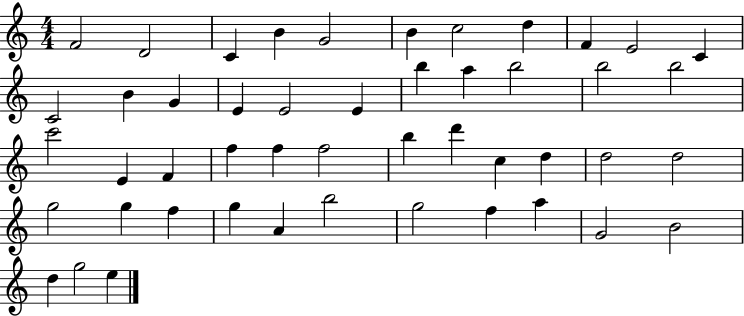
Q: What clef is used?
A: treble